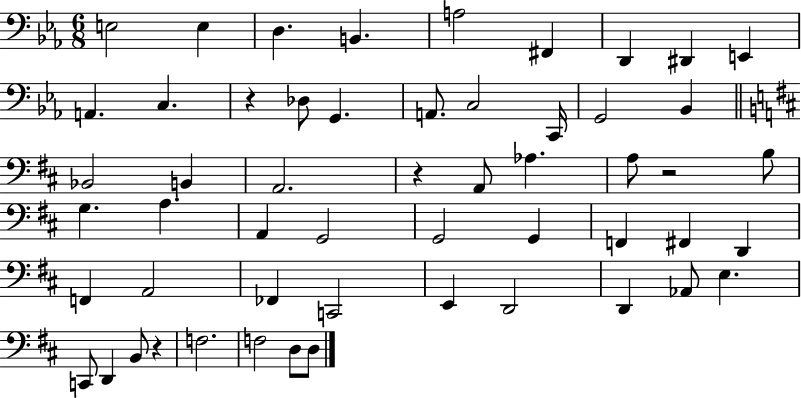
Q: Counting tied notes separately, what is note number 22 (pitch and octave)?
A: A2